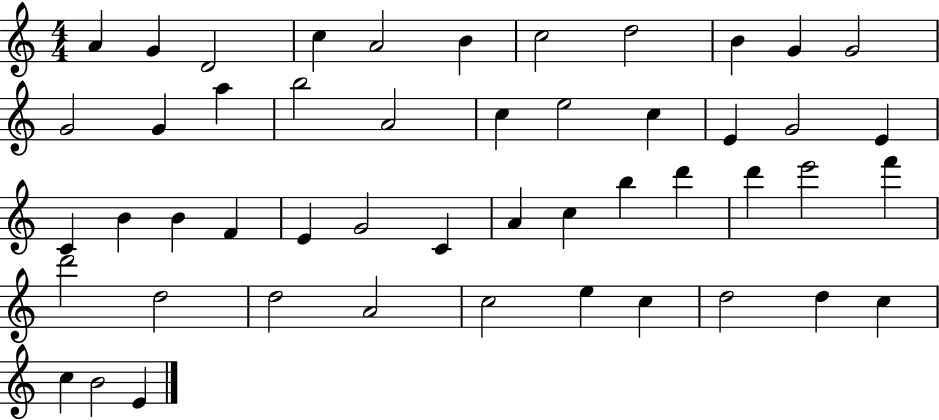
A4/q G4/q D4/h C5/q A4/h B4/q C5/h D5/h B4/q G4/q G4/h G4/h G4/q A5/q B5/h A4/h C5/q E5/h C5/q E4/q G4/h E4/q C4/q B4/q B4/q F4/q E4/q G4/h C4/q A4/q C5/q B5/q D6/q D6/q E6/h F6/q D6/h D5/h D5/h A4/h C5/h E5/q C5/q D5/h D5/q C5/q C5/q B4/h E4/q